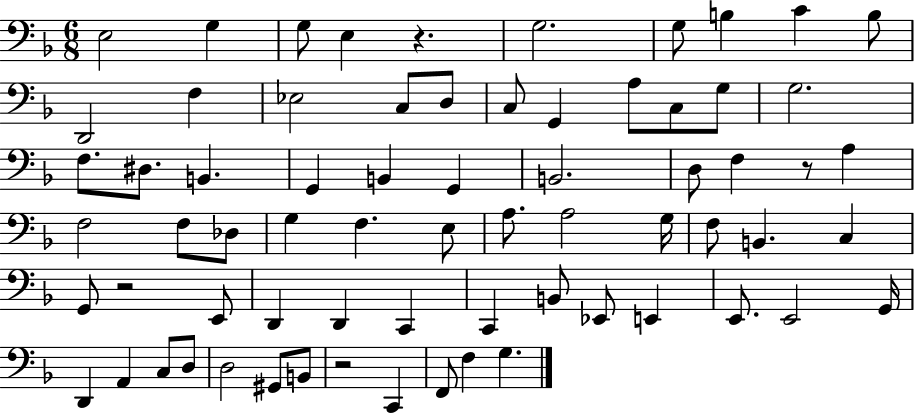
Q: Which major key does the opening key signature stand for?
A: F major